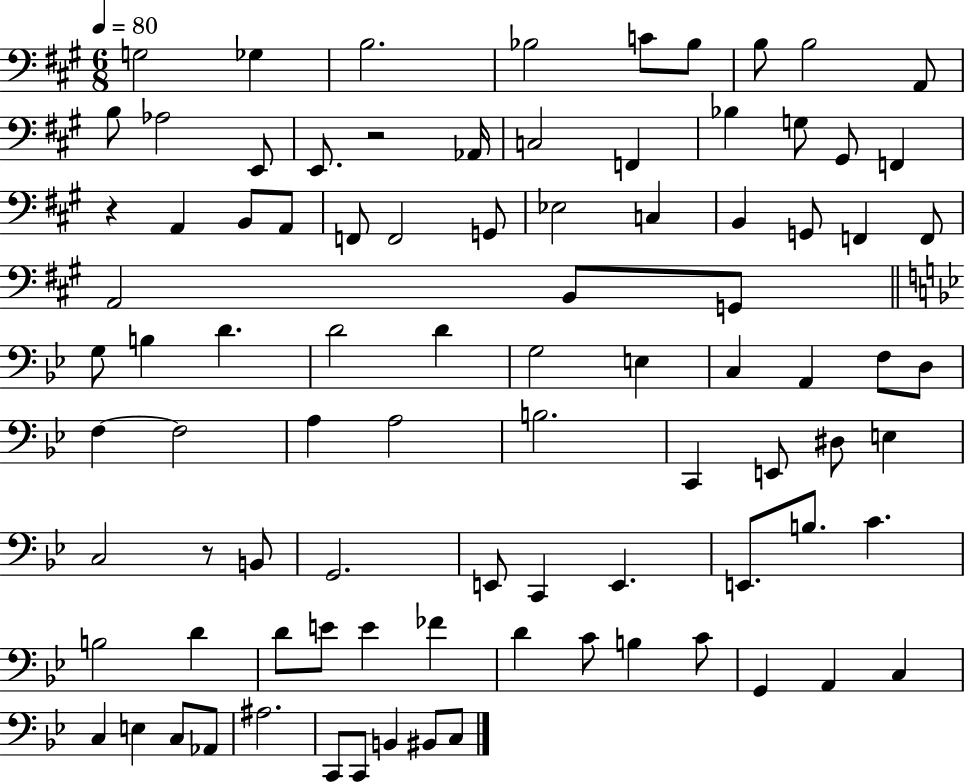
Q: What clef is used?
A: bass